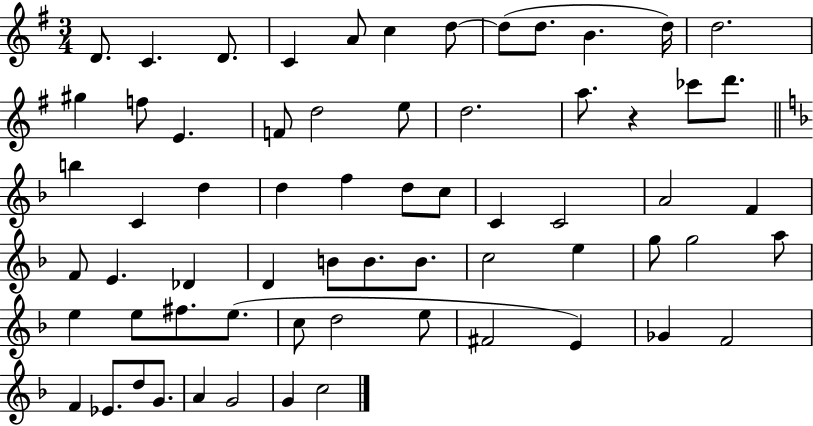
D4/e. C4/q. D4/e. C4/q A4/e C5/q D5/e D5/e D5/e. B4/q. D5/s D5/h. G#5/q F5/e E4/q. F4/e D5/h E5/e D5/h. A5/e. R/q Cb6/e D6/e. B5/q C4/q D5/q D5/q F5/q D5/e C5/e C4/q C4/h A4/h F4/q F4/e E4/q. Db4/q D4/q B4/e B4/e. B4/e. C5/h E5/q G5/e G5/h A5/e E5/q E5/e F#5/e. E5/e. C5/e D5/h E5/e F#4/h E4/q Gb4/q F4/h F4/q Eb4/e. D5/e G4/e. A4/q G4/h G4/q C5/h